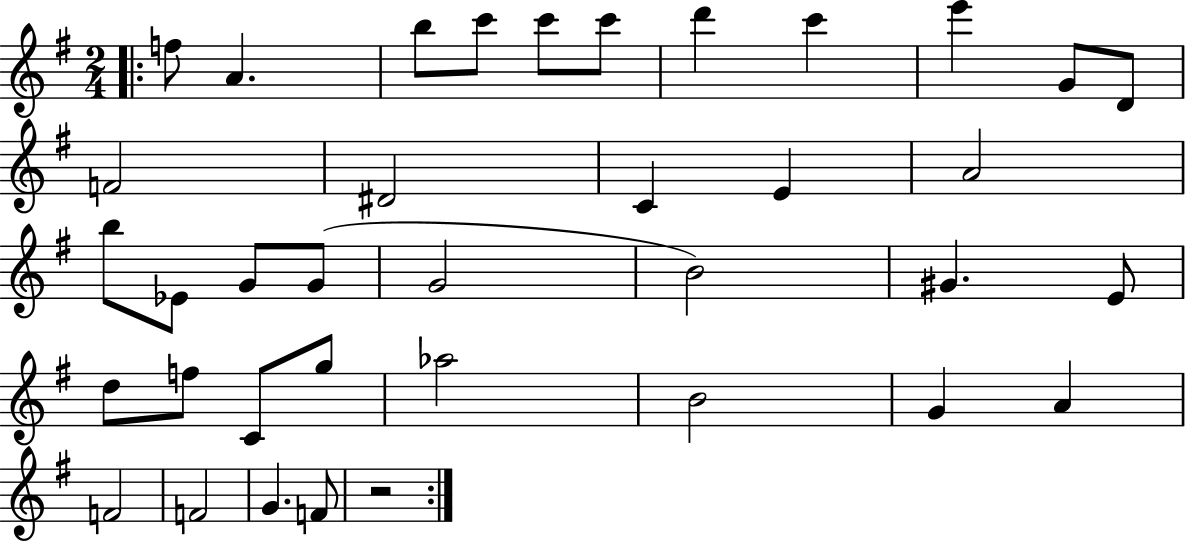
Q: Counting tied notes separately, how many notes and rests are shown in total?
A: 37